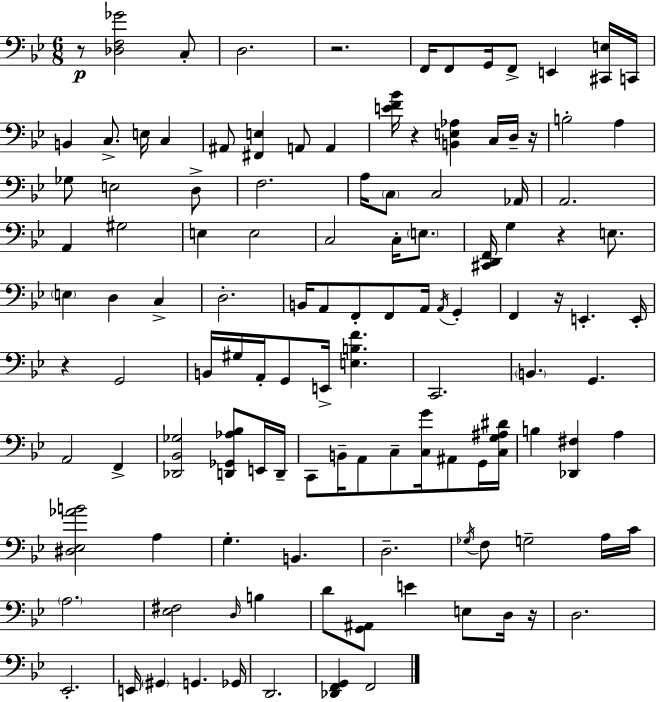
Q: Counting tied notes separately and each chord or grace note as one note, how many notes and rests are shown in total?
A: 120